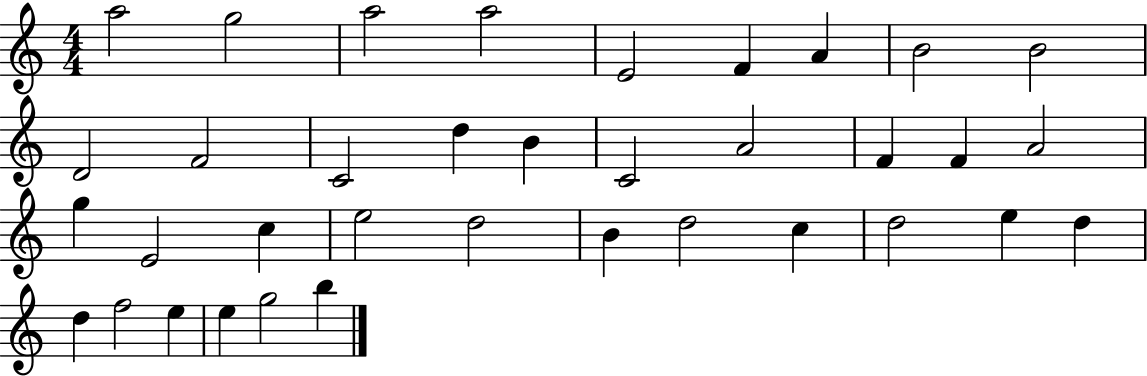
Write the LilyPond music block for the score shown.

{
  \clef treble
  \numericTimeSignature
  \time 4/4
  \key c \major
  a''2 g''2 | a''2 a''2 | e'2 f'4 a'4 | b'2 b'2 | \break d'2 f'2 | c'2 d''4 b'4 | c'2 a'2 | f'4 f'4 a'2 | \break g''4 e'2 c''4 | e''2 d''2 | b'4 d''2 c''4 | d''2 e''4 d''4 | \break d''4 f''2 e''4 | e''4 g''2 b''4 | \bar "|."
}